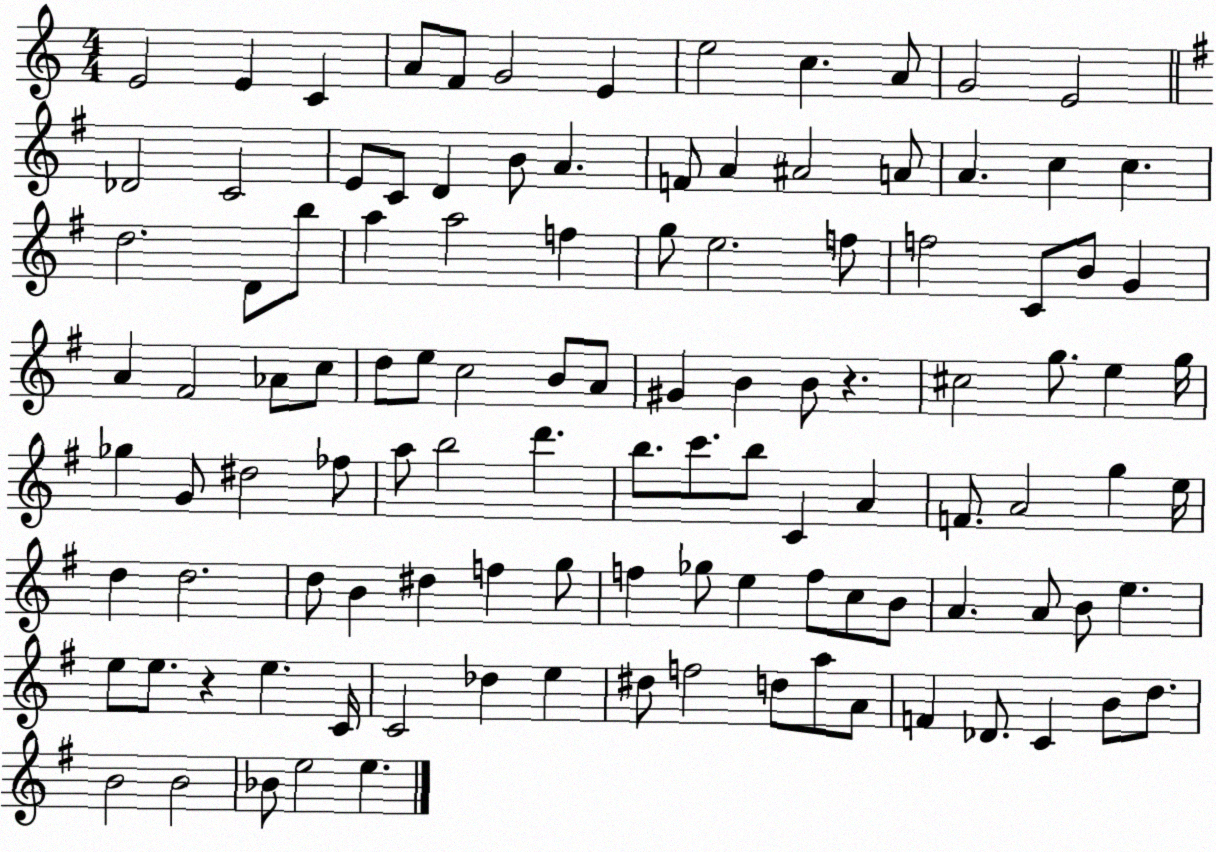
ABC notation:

X:1
T:
M:4/4
L:1/8
K:C
E4 E2 C2 | A F G4 E2 | e4 c3 A | G4 E4 ||
K:Em
_D4 C4 | E C D2 B A3 | =F A2 ^A4 =A | A3 c2 c3 |
d6 D b | a2 a4 =f2 | g e6 =f | =f4 C B G2 |
A2 F4 _A c | d e c4 B A | ^G2 B2 B z3 | ^c4 g3/2 e2 g/2 |
_g2 =G ^d4 _f | a b4 d'3 | b3/2 c'3/2 b C2 A2 | =F3/2 A4 g2 e/2 |
d2 d6 | d B2 ^d2 =f2 g | =f2 _g e2 =f c B | A3 A B e3 |
e e3/2 z2 e3 C/2 | C4 _d2 e2 | ^d =f4 =d a A | =F2 _D3/2 C2 B =d3/2 |
B4 B4 | _B e4 e3 |]